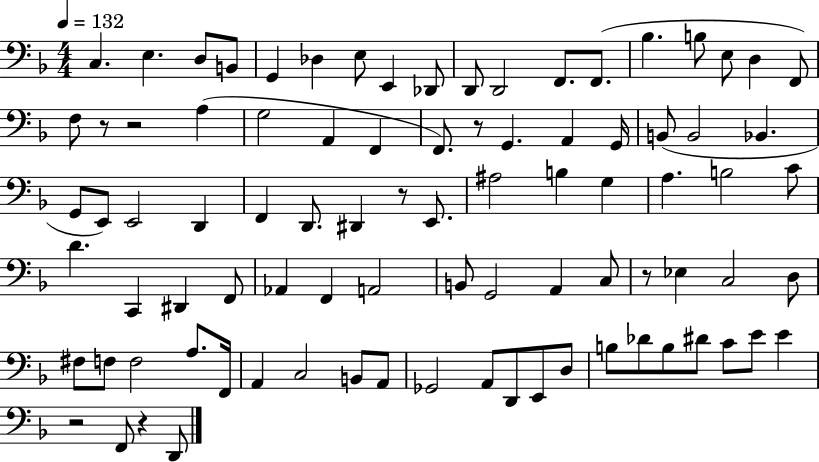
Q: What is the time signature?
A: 4/4